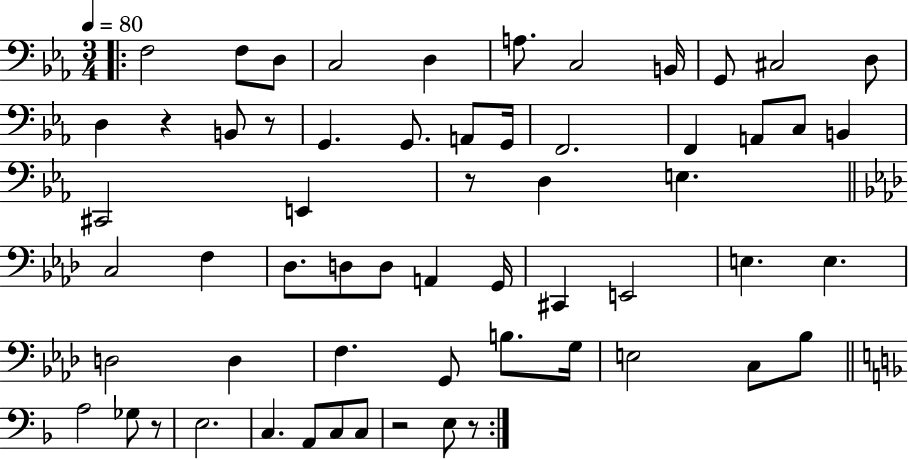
{
  \clef bass
  \numericTimeSignature
  \time 3/4
  \key ees \major
  \tempo 4 = 80
  \repeat volta 2 { \bar ".|:" f2 f8 d8 | c2 d4 | a8. c2 b,16 | g,8 cis2 d8 | \break d4 r4 b,8 r8 | g,4. g,8. a,8 g,16 | f,2. | f,4 a,8 c8 b,4 | \break cis,2 e,4 | r8 d4 e4. | \bar "||" \break \key aes \major c2 f4 | des8. d8 d8 a,4 g,16 | cis,4 e,2 | e4. e4. | \break d2 d4 | f4. g,8 b8. g16 | e2 c8 bes8 | \bar "||" \break \key d \minor a2 ges8 r8 | e2. | c4. a,8 c8 c8 | r2 e8 r8 | \break }
}